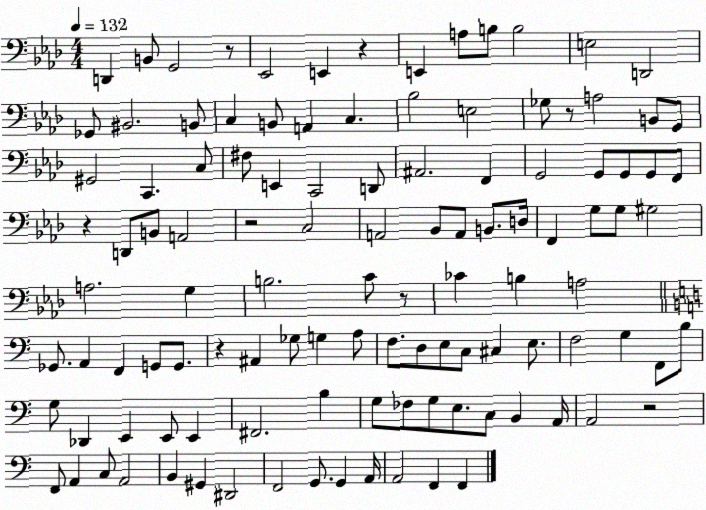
X:1
T:
M:4/4
L:1/8
Q:1/4=132
K:Ab clef=bass
=D,,2 =B,, G,,4 z | E,,4 =E,,2 z2 | =E,,2 =A, =B, =B,4 | =E,4 =D,,4 |
_G,, ^B,,6 =B,, | C,2 =B,, =A,,2 C,3 | B,4 =E,4 | _G, z =A,4 =B,, =G,, |
^G,,4 C,,3 C, | ^F, =E,,2 C,,4 =D,, | ^A,,6 F,,2 | G,,4 G,, G,, G,, F,, |
z2 =D,, =B,, =A,,4 | z4 C,4 | =A,,4 B,, =A,, =B,,3/2 =D,/2 | F,,2 G, G, ^G,4 |
=A,6 G,2 | =B,6 C z | _C2 =B,2 =A,4 ||
K:Am clef=bass
_G,,3/2 A,,2 F,,2 =G,, =G,,3/2 | z2 ^A,,2 _G, =G,2 =A, | F,3/2 D, E, C, ^C,2 E,3/2 | F,4 G,2 F,, B, |
G, _D,,2 E,,2 E,, E,,2 | ^F,,6 B,2 | G, _F, G, E,3/2 C, B,,2 A,,/2 | A,,4 z4 |
F,, A,,2 C, A,,4 | B,,2 ^G,,2 ^D,,4 | F,,4 G,,3/2 G,,2 A,,/2 | A,,4 F,,2 F,,2 |]